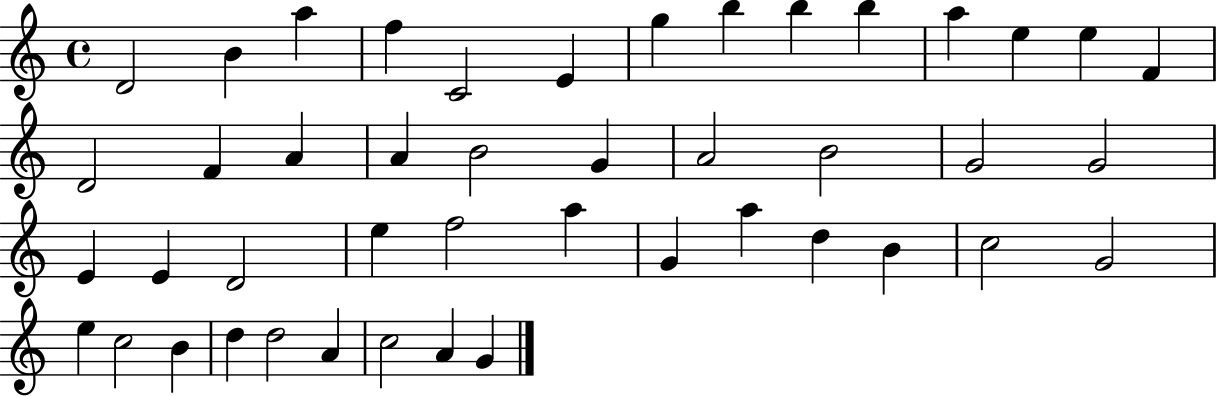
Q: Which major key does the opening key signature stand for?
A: C major